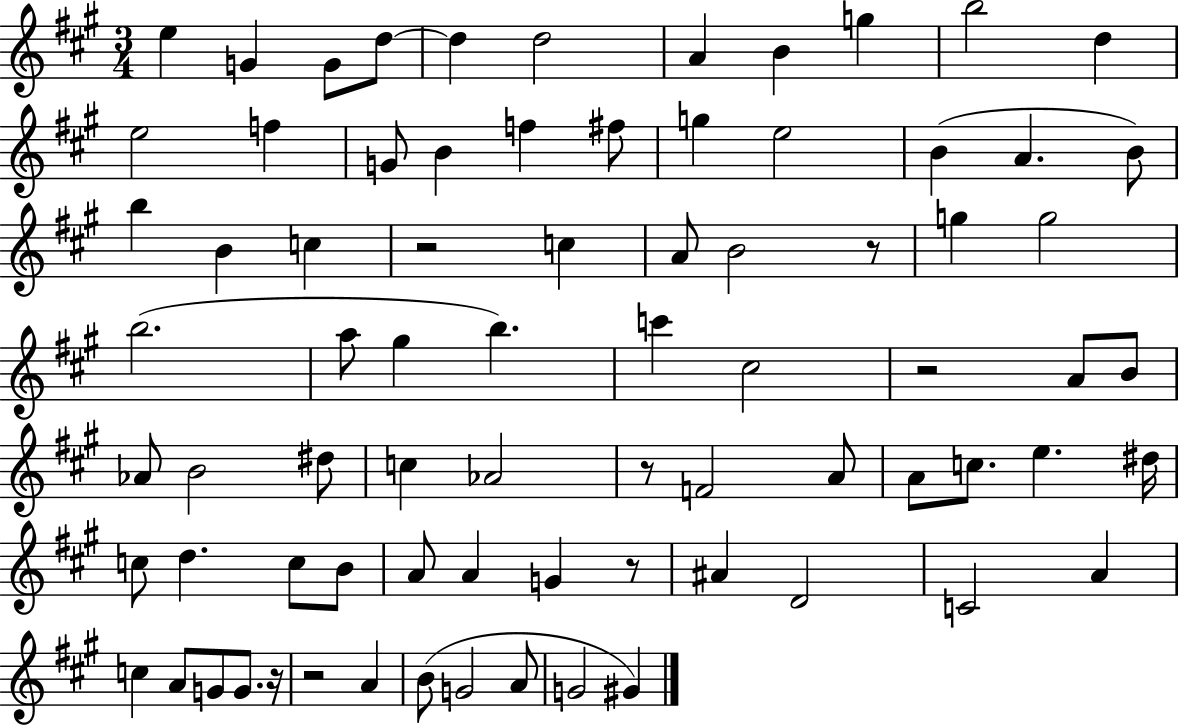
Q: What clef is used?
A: treble